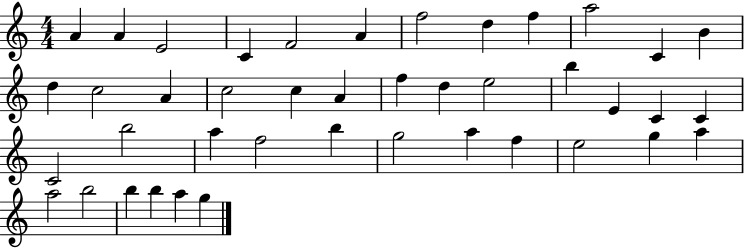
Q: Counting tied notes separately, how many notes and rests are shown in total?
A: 42